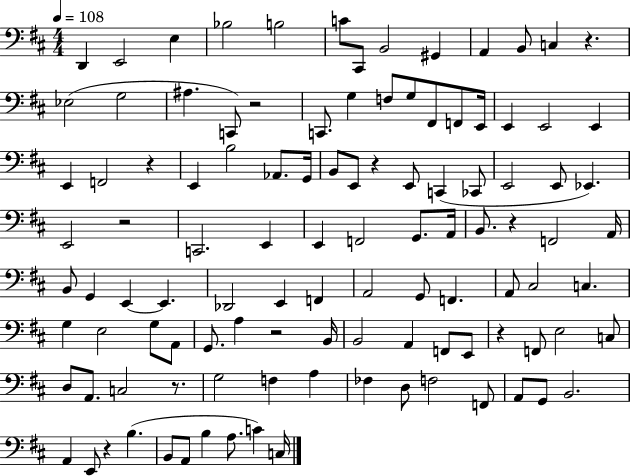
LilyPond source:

{
  \clef bass
  \numericTimeSignature
  \time 4/4
  \key d \major
  \tempo 4 = 108
  d,4 e,2 e4 | bes2 b2 | c'8 cis,8 b,2 gis,4 | a,4 b,8 c4 r4. | \break ees2( g2 | ais4. c,8) r2 | c,8. g4 f8 g8 fis,8 f,8 e,16 | e,4 e,2 e,4 | \break e,4 f,2 r4 | e,4 b2 aes,8. g,16 | b,8 e,8 r4 e,8 c,4( ces,8 | e,2 e,8 ees,4.) | \break e,2 r2 | c,2. e,4 | e,4 f,2 g,8. a,16 | b,8. r4 f,2 a,16 | \break b,8 g,4 e,4~ e,4. | des,2 e,4 f,4 | a,2 g,8 f,4. | a,8 cis2 c4. | \break g4 e2 g8 a,8 | g,8. a4 r2 b,16 | b,2 a,4 f,8 e,8 | r4 f,8 e2 c8 | \break d8 a,8. c2 r8. | g2 f4 a4 | fes4 d8 f2 f,8 | a,8 g,8 b,2. | \break a,4 e,8 r4 b4.( | b,8 a,8 b4 a8. c'4) c16 | \bar "|."
}